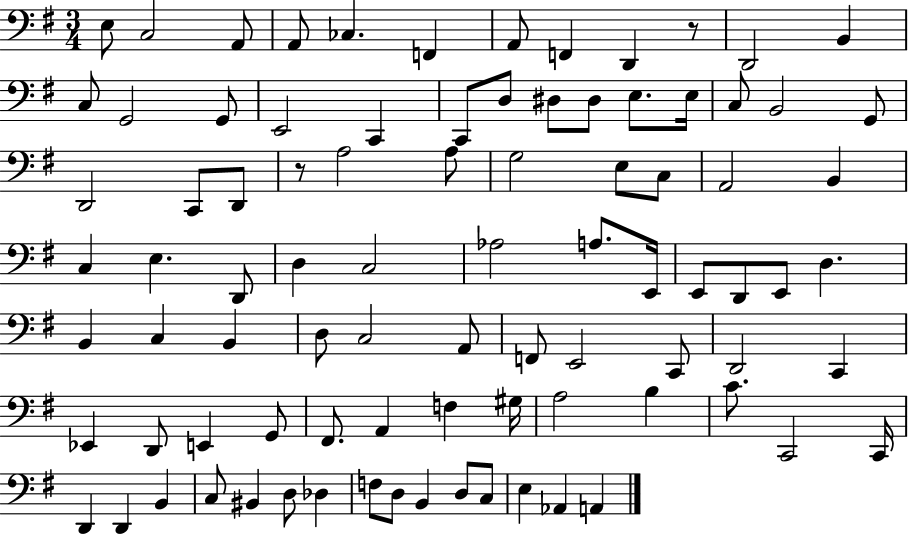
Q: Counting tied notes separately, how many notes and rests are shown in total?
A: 88